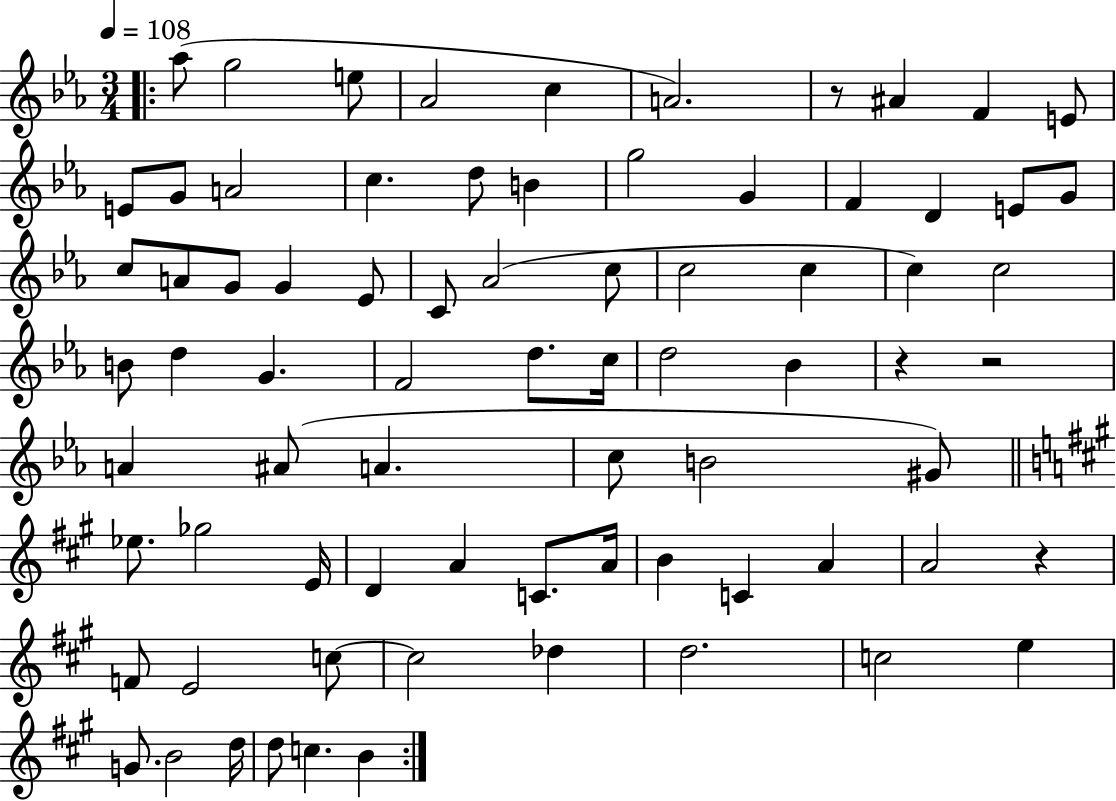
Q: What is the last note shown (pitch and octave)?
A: B4